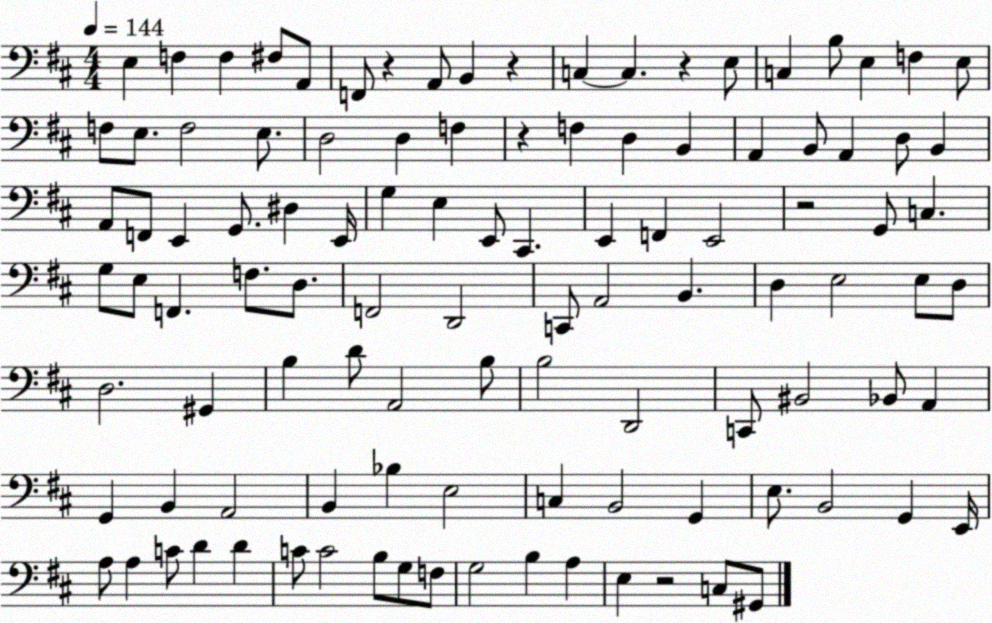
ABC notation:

X:1
T:
M:4/4
L:1/8
Q:1/4=144
K:D clef=bass
E,2 =F,2 =F,2 ^F, A,, | =F,, z2 A,, B,,2 z2 | =C,2- =C,3 z2 E, | =C,2 B, E,2 =F,2 E, |
=F, E,3/2 =F,4 E,3/2 | D,4 D,2 =F,2 | z2 =F,2 D,2 B,,2 | A,,2 B,, A,,2 D, B,,2 |
A,, =F,, E,,2 G,,3/2 ^D,2 E,,/2 | G,2 E,2 E,, C,,3 | E,,2 =F,,2 E,,4 | z4 G,, =C,3 |
G, E, =F,,3 =F,3/2 D,3/2 | =F,,4 D,,4 | =C,, A,,4 B,,3 | D,2 E,4 E, D, |
D,6 ^G,,2 | B,2 D A,,4 B, | B,4 D,,4 | =C,, ^B,,4 _B,, A,,2 |
G,,2 B,,2 A,,4 | B,,2 _B,2 E,4 | =C,2 B,,4 G,,2 | E,3/2 B,,4 G,,2 E,,/2 |
A, A,2 =C D2 D2 | =C =C4 B, G, =F, | G,4 B,2 A,2 | E,2 z4 =C, ^G,, |]